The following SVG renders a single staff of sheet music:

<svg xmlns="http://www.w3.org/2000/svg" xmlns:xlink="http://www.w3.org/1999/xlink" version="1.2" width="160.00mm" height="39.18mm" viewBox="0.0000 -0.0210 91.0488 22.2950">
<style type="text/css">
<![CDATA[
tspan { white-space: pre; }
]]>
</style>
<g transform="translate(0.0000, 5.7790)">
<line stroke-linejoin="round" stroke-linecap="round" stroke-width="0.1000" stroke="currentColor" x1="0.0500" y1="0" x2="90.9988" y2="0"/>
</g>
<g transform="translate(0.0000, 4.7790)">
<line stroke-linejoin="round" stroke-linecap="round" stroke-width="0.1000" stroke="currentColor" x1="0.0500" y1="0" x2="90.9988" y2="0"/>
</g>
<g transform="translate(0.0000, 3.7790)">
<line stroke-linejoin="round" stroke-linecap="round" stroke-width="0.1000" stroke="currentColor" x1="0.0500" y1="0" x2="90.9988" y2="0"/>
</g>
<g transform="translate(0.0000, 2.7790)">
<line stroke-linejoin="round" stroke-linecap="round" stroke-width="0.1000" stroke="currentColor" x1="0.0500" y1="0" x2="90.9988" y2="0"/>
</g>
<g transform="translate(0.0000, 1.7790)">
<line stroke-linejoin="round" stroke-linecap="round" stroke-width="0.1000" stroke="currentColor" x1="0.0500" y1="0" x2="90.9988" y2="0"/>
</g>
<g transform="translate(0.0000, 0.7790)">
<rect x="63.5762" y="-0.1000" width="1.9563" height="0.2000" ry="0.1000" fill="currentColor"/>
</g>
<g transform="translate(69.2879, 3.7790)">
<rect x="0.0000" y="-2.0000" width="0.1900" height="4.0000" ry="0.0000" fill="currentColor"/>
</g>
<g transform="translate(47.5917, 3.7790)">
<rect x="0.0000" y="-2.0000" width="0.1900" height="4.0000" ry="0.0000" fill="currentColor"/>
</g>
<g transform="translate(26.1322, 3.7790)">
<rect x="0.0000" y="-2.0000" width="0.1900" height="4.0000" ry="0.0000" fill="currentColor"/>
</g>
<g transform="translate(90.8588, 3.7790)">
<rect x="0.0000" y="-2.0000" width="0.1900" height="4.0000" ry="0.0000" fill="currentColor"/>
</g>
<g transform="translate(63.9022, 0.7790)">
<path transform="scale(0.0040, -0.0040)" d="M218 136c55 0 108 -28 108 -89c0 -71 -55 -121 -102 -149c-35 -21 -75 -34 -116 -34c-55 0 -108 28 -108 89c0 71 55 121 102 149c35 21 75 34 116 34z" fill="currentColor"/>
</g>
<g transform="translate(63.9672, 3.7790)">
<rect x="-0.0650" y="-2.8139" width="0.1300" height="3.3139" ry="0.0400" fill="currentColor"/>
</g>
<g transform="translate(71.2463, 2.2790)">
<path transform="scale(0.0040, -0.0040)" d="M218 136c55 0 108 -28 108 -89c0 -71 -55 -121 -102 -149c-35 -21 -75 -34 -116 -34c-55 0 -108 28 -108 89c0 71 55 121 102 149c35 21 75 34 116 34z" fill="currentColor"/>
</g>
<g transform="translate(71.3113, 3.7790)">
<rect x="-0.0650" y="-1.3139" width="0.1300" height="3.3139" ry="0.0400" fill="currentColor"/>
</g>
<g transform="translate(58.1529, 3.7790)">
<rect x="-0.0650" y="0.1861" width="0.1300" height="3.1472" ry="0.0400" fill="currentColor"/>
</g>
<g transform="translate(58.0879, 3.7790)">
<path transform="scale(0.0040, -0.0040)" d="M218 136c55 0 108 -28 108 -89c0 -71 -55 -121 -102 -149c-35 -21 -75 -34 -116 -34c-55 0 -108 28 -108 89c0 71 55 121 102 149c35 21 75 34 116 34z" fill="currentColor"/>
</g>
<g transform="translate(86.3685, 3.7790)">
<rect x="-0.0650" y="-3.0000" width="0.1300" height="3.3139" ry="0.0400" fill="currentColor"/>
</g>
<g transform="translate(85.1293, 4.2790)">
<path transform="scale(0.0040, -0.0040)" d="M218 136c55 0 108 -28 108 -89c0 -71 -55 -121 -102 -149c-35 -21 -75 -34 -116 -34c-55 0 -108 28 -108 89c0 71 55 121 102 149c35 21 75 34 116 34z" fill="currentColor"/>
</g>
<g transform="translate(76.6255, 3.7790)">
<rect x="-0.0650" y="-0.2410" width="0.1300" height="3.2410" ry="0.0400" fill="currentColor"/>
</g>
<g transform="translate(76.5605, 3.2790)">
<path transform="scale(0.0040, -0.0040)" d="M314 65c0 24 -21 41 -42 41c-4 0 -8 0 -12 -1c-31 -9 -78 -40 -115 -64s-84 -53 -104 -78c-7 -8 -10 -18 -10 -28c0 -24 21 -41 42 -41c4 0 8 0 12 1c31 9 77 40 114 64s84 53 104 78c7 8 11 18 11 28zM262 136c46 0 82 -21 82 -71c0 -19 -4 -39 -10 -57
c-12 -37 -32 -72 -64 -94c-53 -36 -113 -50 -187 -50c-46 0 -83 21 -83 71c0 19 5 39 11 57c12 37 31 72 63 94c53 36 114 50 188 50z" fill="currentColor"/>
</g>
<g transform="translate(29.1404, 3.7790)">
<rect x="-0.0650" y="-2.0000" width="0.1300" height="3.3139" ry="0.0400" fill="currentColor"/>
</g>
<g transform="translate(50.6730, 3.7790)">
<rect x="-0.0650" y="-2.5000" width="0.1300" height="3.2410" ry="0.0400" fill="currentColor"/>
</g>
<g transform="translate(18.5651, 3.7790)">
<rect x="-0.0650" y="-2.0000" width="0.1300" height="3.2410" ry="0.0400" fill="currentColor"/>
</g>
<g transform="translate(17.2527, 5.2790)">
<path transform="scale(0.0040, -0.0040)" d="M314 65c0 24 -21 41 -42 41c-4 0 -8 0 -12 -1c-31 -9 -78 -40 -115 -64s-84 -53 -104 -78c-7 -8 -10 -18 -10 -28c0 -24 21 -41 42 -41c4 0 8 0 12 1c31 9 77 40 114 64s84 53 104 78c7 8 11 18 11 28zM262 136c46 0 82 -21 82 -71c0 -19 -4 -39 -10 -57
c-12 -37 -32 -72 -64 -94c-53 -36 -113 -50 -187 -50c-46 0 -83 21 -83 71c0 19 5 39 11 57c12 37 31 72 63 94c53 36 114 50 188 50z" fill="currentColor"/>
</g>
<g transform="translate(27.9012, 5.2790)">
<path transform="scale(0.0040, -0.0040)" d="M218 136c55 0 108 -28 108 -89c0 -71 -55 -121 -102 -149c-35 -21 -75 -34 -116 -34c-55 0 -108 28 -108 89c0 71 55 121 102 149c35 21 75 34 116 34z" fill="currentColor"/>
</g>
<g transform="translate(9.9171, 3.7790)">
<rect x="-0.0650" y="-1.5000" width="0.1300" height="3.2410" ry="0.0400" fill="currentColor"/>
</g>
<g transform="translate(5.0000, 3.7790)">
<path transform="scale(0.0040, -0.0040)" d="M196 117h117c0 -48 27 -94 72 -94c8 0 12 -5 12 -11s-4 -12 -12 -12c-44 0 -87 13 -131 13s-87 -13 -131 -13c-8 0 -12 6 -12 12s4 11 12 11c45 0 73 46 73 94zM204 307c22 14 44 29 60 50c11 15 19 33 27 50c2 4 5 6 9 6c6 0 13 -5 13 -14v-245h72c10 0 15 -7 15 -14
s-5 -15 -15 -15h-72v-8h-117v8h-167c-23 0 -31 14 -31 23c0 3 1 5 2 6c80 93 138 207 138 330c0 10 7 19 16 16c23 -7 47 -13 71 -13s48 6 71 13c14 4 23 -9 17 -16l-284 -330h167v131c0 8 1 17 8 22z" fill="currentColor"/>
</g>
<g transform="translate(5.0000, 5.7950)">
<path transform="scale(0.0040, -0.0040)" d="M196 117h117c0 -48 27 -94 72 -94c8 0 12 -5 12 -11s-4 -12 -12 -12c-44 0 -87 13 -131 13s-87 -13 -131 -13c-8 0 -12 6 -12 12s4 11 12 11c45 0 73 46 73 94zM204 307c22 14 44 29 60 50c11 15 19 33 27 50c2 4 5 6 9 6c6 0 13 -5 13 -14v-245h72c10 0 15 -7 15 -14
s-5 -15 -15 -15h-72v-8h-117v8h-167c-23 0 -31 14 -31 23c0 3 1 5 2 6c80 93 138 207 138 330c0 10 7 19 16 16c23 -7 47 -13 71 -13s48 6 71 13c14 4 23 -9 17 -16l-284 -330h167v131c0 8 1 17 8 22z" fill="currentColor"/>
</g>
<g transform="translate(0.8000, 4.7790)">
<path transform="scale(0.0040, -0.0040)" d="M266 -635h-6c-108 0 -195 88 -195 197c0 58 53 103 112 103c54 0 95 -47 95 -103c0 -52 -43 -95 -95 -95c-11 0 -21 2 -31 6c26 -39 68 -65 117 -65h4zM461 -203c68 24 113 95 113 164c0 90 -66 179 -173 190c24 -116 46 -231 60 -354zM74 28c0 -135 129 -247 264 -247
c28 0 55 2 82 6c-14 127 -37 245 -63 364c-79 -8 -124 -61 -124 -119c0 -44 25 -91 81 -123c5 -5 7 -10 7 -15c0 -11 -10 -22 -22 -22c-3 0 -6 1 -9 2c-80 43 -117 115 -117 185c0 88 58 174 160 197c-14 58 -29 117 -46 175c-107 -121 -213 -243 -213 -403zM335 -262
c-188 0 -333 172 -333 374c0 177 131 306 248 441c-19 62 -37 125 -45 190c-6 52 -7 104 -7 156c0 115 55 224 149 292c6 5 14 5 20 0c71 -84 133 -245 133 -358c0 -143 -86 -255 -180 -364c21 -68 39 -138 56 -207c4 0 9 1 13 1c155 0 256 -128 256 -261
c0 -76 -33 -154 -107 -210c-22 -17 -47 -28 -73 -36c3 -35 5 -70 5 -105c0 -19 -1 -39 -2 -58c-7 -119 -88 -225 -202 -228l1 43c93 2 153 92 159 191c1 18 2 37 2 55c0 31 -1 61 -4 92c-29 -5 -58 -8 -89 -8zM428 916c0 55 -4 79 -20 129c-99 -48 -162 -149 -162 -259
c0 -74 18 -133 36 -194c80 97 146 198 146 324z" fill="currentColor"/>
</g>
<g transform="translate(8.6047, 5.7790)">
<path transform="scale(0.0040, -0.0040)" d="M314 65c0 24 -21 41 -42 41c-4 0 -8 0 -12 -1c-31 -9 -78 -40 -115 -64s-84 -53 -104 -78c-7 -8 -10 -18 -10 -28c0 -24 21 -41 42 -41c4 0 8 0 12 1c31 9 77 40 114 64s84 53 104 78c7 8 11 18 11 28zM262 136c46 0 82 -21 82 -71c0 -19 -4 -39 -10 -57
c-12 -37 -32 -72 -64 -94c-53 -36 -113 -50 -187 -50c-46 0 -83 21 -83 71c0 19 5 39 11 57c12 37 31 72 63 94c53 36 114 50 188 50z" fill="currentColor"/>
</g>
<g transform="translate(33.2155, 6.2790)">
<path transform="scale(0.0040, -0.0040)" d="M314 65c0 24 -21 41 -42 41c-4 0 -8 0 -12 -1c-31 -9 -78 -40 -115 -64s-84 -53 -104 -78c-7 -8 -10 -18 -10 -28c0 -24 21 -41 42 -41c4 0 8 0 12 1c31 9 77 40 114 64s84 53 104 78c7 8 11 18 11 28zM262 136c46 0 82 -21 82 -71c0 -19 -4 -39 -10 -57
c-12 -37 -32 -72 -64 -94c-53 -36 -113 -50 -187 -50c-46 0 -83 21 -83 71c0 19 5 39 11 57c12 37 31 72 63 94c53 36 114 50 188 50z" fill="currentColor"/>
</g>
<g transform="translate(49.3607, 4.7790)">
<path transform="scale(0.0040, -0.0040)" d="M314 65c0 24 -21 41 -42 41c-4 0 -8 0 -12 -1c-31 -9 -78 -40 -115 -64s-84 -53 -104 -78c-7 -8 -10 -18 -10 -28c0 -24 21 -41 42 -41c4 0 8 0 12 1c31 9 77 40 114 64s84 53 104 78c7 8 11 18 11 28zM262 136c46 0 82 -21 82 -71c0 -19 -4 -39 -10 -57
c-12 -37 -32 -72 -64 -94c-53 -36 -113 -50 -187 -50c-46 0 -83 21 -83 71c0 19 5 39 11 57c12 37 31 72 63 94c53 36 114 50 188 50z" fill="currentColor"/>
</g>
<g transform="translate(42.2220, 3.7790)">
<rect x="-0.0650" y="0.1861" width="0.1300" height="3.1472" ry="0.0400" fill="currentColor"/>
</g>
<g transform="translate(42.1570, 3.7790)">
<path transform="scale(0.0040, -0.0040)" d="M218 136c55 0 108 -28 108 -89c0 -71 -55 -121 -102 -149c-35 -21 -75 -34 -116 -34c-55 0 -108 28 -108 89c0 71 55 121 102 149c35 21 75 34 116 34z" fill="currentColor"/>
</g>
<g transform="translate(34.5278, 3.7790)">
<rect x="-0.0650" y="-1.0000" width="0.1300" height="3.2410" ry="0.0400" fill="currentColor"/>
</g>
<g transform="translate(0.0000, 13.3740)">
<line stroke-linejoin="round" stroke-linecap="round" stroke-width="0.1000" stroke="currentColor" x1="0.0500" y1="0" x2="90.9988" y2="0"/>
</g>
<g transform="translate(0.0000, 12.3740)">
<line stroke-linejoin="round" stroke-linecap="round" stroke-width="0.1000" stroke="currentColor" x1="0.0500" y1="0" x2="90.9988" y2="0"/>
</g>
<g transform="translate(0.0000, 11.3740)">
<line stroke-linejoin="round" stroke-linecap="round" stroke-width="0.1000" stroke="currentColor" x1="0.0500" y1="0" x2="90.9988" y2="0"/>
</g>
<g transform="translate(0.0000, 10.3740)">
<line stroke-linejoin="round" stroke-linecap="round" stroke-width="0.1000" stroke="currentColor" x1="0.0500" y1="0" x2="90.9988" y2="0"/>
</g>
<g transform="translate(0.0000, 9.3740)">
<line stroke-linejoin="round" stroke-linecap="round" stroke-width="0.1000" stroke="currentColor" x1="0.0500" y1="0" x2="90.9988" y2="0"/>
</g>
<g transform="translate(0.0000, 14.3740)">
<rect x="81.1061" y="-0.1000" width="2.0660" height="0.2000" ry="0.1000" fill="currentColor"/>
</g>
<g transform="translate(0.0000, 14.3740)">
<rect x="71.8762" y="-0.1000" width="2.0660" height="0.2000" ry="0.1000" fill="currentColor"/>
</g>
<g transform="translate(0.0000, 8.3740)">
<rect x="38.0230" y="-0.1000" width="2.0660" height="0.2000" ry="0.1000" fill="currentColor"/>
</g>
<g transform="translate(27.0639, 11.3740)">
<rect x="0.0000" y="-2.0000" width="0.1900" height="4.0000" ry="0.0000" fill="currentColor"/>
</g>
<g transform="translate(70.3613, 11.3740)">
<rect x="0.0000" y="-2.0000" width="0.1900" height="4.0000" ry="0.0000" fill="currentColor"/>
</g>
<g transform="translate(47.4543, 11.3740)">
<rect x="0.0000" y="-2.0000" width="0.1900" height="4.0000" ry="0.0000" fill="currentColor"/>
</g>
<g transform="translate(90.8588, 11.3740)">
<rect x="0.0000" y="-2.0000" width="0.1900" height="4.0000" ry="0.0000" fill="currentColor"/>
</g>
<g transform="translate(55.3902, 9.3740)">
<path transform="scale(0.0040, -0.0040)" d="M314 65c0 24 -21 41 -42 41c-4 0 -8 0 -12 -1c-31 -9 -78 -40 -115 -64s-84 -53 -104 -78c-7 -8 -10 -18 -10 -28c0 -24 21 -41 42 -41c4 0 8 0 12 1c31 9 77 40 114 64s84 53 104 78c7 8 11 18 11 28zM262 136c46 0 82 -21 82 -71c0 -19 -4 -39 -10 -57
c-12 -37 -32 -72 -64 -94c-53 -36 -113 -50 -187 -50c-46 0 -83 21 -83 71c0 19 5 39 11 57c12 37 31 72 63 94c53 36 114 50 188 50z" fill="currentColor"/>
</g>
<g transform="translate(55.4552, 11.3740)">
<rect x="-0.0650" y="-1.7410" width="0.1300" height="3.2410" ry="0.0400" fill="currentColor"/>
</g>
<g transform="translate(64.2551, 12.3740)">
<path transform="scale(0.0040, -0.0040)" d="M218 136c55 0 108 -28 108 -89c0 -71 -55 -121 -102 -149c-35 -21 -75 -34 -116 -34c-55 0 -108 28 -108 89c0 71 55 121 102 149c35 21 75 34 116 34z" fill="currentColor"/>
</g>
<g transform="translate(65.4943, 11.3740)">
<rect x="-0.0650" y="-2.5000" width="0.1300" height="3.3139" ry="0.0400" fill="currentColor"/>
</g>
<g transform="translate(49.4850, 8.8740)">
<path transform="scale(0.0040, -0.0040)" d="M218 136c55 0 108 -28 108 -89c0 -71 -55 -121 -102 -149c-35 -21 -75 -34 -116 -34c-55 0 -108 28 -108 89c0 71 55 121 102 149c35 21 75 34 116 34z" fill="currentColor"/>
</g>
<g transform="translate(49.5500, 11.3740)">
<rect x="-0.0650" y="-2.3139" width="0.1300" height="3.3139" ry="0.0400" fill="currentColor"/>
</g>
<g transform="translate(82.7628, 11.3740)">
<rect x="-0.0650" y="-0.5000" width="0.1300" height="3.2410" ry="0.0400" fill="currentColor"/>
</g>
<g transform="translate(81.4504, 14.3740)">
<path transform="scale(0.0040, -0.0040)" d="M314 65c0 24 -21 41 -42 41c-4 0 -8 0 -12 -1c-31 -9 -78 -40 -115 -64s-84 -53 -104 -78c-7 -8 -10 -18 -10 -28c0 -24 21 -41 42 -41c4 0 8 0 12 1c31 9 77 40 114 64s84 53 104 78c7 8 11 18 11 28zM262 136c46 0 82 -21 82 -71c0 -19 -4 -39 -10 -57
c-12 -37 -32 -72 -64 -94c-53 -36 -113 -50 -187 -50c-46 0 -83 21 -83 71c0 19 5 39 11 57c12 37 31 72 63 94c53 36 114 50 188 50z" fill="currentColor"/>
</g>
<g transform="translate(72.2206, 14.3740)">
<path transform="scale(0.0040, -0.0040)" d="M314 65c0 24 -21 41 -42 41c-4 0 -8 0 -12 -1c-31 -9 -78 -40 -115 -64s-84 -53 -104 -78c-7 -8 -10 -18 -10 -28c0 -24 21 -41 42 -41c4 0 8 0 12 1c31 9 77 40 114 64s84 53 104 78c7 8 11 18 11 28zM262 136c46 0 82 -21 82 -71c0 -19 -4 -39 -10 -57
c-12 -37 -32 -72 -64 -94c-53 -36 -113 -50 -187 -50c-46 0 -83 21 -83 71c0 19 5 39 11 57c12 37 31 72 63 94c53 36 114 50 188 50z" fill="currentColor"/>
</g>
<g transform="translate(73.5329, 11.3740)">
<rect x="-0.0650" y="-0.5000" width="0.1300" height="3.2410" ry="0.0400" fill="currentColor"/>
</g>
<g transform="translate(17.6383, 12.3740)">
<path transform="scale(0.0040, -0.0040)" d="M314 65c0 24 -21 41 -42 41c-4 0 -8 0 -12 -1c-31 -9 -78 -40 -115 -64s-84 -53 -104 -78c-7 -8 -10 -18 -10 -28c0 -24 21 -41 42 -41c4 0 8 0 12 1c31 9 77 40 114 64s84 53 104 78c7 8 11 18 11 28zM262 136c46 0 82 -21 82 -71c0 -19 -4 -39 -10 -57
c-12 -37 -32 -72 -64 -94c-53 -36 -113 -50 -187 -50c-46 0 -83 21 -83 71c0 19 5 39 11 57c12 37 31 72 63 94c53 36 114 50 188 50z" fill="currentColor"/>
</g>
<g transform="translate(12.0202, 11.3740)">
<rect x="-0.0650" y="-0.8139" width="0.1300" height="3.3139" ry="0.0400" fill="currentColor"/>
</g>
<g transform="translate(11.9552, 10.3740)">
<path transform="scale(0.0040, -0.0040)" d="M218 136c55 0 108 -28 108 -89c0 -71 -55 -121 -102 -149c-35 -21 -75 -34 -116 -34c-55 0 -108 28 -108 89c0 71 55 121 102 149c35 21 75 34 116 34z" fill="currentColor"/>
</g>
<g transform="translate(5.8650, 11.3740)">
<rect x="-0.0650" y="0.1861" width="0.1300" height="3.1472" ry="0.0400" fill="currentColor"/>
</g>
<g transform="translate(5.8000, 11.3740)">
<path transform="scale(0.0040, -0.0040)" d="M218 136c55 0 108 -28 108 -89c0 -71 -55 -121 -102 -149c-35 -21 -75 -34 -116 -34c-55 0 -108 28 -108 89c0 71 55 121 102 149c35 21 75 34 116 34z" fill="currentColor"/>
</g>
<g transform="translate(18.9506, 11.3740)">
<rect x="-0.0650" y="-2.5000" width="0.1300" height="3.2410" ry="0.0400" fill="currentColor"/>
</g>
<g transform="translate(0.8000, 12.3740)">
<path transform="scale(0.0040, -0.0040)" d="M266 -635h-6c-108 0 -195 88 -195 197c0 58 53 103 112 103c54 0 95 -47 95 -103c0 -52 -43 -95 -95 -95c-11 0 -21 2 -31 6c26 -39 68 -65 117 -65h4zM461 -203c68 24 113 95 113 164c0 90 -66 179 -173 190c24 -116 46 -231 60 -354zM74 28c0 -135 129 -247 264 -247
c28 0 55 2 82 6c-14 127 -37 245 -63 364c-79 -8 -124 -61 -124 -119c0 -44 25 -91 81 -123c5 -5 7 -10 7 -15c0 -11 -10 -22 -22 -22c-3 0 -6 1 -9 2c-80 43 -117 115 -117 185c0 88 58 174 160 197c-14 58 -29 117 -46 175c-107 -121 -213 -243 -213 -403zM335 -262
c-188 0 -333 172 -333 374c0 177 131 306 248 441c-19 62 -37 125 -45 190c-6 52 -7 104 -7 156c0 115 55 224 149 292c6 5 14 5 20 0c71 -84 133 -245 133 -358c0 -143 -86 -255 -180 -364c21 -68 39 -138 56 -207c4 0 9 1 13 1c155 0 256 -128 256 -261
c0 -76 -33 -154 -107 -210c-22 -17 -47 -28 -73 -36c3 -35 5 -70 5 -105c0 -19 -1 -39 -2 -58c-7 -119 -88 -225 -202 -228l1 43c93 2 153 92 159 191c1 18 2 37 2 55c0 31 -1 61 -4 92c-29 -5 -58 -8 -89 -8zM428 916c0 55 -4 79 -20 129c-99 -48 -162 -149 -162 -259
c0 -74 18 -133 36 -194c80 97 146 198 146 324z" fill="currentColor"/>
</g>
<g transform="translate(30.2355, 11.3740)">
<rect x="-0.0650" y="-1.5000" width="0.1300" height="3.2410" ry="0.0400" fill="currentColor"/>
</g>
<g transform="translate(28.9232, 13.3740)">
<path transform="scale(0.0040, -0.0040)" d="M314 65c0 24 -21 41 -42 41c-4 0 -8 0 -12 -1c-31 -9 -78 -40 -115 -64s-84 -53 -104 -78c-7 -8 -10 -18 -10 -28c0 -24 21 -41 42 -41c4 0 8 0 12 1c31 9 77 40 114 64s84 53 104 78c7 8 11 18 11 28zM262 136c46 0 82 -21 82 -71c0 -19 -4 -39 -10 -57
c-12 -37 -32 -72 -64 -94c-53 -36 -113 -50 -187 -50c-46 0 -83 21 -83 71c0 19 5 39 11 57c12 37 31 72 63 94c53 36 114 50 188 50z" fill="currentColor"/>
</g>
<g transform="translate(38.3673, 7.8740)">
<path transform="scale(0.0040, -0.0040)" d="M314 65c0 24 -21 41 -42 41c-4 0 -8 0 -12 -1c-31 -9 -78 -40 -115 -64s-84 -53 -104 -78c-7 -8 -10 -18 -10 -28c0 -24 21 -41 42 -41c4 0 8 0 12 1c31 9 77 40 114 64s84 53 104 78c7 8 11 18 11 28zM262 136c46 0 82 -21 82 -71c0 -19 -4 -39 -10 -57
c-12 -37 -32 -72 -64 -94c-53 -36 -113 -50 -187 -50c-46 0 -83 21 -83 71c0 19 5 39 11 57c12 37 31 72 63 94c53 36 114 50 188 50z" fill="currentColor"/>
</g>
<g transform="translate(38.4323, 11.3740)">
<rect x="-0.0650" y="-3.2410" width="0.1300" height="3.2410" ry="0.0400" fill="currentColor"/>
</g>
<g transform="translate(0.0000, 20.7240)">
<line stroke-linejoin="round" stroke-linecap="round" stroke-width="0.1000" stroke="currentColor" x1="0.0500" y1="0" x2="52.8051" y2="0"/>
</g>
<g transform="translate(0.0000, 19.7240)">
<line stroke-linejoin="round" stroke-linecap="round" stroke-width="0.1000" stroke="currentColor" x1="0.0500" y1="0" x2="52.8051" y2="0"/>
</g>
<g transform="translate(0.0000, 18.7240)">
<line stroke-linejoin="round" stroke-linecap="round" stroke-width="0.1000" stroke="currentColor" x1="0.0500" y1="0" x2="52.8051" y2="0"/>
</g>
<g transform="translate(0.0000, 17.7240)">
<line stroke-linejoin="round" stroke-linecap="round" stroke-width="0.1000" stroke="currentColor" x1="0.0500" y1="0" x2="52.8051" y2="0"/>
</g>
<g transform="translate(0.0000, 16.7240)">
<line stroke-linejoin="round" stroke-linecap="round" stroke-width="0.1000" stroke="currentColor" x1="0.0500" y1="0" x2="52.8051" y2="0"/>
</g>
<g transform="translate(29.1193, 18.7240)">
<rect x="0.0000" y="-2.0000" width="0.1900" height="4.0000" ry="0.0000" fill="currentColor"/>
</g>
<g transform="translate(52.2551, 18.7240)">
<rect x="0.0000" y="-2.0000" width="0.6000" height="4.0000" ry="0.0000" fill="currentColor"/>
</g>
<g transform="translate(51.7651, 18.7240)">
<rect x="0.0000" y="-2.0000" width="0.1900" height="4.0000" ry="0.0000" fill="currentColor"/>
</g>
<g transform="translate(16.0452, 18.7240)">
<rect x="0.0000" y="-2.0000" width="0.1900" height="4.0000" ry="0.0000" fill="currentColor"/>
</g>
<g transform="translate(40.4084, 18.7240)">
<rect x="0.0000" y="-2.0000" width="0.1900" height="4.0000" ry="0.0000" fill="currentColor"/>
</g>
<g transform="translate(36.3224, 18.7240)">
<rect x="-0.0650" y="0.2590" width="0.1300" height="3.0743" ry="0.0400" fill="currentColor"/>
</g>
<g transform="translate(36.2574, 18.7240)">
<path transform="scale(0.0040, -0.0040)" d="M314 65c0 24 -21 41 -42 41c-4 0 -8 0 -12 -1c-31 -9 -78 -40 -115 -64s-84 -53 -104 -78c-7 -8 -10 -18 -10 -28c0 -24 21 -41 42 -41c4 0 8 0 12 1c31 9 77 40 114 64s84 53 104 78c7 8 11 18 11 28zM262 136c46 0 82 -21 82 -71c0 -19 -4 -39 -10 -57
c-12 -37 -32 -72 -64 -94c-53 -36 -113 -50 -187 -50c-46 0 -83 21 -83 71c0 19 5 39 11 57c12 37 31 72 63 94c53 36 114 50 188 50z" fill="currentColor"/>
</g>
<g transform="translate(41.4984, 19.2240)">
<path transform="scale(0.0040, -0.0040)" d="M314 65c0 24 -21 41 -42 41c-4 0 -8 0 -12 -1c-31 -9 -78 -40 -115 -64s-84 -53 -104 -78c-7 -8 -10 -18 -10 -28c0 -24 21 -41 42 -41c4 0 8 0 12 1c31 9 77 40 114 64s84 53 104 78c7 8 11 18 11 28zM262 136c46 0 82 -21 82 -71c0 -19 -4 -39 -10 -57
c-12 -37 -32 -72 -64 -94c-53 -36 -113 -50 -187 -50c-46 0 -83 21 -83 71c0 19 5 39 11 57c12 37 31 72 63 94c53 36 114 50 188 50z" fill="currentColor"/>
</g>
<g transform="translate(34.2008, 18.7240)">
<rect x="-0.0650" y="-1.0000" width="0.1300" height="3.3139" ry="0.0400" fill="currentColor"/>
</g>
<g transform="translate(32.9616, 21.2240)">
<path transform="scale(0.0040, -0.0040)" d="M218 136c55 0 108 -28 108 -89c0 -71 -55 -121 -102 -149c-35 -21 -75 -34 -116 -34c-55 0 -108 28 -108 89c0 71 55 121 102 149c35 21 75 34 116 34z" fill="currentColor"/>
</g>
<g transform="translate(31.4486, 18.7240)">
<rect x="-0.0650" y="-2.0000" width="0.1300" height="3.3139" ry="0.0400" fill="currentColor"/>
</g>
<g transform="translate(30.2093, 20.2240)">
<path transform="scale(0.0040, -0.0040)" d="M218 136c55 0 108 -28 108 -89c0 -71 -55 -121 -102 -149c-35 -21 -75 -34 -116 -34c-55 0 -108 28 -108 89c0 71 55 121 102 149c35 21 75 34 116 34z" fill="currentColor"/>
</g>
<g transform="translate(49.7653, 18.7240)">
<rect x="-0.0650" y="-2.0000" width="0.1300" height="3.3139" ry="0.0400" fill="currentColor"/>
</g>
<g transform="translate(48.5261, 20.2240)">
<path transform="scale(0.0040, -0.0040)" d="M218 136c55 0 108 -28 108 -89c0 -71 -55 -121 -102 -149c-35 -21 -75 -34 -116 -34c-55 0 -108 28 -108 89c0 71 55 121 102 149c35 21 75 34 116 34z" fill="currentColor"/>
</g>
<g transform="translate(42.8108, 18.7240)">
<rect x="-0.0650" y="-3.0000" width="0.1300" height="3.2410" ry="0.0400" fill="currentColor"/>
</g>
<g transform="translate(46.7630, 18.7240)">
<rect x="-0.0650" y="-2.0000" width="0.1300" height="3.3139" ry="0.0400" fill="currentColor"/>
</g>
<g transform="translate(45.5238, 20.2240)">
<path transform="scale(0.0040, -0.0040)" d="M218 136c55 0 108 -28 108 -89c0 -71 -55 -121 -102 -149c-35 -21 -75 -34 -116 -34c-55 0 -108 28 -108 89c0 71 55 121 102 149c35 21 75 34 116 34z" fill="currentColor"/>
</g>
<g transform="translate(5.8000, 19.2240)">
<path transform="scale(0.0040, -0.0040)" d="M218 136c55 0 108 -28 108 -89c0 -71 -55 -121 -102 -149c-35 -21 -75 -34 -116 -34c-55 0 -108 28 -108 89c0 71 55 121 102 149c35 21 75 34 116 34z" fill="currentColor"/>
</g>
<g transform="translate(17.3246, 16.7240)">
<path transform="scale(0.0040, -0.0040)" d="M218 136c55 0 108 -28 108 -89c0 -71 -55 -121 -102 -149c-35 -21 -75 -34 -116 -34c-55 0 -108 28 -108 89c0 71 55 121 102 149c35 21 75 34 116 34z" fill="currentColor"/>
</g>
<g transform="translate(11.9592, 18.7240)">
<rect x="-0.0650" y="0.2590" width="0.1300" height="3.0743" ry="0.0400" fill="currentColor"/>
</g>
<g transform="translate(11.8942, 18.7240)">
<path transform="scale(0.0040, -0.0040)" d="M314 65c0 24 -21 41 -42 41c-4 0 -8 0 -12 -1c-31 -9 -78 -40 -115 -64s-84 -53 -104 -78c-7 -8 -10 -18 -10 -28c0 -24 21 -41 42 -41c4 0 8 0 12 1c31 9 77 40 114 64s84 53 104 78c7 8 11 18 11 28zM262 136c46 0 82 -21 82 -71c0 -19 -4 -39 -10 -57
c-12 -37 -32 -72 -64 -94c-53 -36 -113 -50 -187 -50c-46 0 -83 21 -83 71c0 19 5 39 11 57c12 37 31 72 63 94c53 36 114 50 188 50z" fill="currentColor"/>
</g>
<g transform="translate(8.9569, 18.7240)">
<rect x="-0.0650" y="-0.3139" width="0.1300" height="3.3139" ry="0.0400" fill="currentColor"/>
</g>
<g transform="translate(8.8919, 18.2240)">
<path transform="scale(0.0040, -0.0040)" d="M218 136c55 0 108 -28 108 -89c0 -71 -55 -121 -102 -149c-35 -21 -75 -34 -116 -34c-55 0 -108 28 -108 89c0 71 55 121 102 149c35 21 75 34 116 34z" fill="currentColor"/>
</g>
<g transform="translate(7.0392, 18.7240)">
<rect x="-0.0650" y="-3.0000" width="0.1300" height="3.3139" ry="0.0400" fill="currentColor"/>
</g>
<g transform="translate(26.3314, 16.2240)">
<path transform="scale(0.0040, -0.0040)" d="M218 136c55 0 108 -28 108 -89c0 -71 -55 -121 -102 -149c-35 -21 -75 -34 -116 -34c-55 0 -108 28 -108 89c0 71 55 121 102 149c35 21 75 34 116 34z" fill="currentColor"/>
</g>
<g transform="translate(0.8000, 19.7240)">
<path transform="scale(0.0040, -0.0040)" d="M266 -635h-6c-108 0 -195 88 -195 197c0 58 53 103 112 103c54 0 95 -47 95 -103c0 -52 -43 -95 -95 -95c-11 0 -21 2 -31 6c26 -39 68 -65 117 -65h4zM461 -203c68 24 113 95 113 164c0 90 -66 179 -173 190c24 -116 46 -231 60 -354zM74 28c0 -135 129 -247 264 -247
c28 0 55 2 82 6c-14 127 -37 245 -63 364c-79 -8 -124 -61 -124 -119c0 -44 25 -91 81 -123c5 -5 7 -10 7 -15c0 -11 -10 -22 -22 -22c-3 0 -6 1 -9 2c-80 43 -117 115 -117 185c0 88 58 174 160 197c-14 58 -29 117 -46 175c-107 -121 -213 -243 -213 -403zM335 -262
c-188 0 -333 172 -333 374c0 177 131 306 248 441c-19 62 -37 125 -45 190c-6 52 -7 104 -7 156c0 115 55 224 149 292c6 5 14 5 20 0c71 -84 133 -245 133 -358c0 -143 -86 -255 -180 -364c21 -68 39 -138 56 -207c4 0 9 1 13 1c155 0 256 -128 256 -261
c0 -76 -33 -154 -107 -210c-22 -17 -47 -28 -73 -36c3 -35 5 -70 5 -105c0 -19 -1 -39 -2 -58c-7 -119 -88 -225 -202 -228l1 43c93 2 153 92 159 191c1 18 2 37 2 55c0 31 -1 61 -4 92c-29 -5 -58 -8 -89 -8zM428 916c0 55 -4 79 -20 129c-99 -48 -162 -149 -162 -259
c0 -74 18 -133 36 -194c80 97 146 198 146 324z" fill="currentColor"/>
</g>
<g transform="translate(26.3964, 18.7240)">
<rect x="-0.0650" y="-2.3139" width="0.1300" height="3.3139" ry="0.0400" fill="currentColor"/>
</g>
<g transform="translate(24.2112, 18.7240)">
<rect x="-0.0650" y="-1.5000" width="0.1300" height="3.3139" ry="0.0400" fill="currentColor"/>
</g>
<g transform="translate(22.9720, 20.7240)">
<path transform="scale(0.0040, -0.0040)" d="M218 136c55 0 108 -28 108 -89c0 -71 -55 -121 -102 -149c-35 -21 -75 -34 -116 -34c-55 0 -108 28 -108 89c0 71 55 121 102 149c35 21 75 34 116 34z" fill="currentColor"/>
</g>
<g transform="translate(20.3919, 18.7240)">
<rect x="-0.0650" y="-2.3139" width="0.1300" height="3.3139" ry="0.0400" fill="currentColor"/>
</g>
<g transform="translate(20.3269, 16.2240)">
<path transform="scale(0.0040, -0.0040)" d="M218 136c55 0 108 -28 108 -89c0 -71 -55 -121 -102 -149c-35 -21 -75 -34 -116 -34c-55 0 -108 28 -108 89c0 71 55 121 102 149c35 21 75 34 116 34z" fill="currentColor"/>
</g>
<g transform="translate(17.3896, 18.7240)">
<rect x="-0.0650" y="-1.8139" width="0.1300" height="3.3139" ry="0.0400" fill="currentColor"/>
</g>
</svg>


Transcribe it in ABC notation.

X:1
T:
M:4/4
L:1/8
K:C
E4 F4 | F2 D4 B2 | G4 B2 a2 | e2 c4 A2 |
B2 d2 G4 | E4 b4 | g2 f4 G2 | C4 C4 |
A2 c2 B4 | f2 g2 E2 g2 | F2 D2 B4 | A4 F2 F2 |]